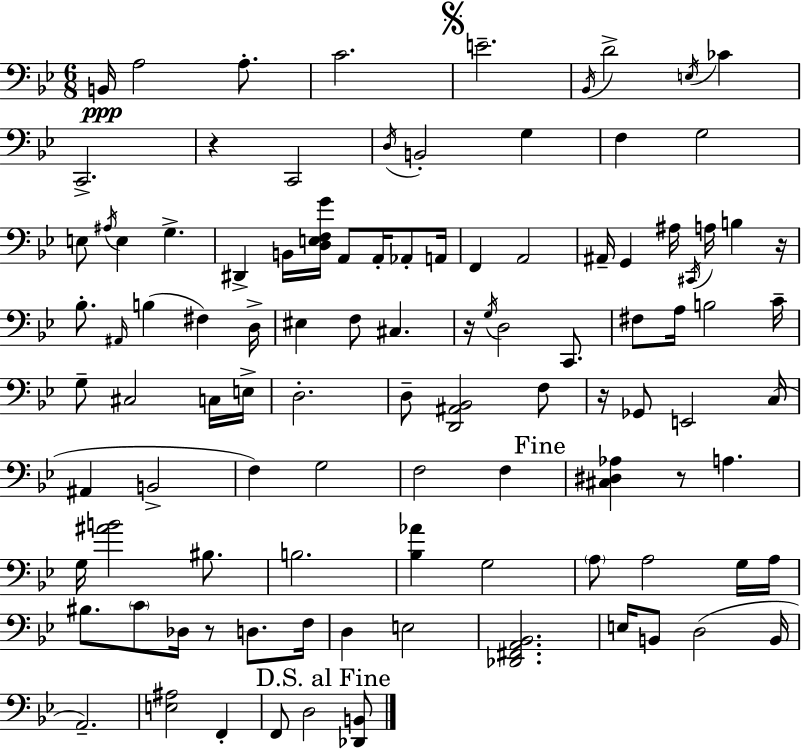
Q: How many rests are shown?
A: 6